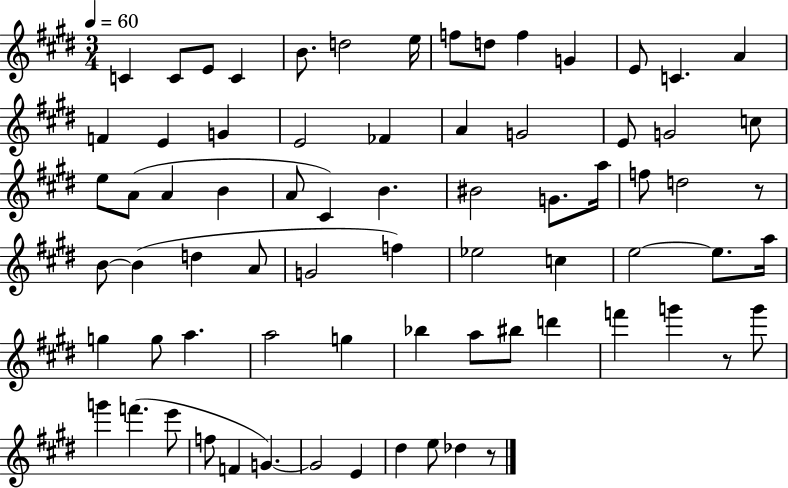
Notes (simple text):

C4/q C4/e E4/e C4/q B4/e. D5/h E5/s F5/e D5/e F5/q G4/q E4/e C4/q. A4/q F4/q E4/q G4/q E4/h Fb4/q A4/q G4/h E4/e G4/h C5/e E5/e A4/e A4/q B4/q A4/e C#4/q B4/q. B#4/h G4/e. A5/s F5/e D5/h R/e B4/e B4/q D5/q A4/e G4/h F5/q Eb5/h C5/q E5/h E5/e. A5/s G5/q G5/e A5/q. A5/h G5/q Bb5/q A5/e B#5/e D6/q F6/q G6/q R/e G6/e G6/q F6/q. E6/e F5/e F4/q G4/q. G4/h E4/q D#5/q E5/e Db5/q R/e